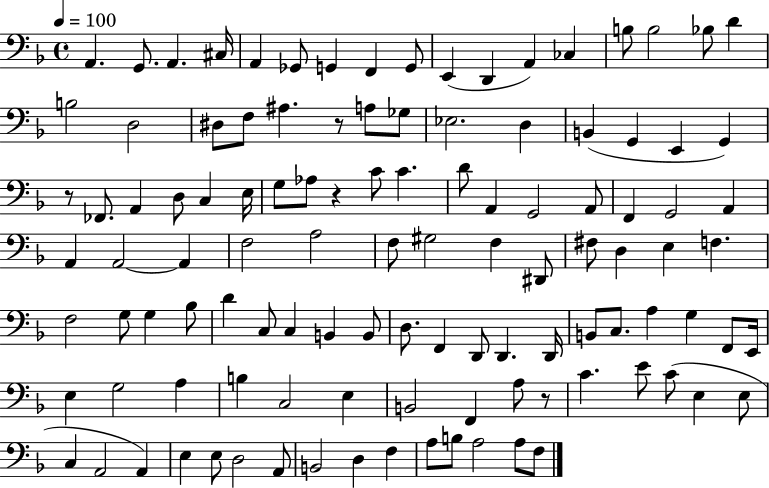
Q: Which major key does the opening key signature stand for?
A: F major